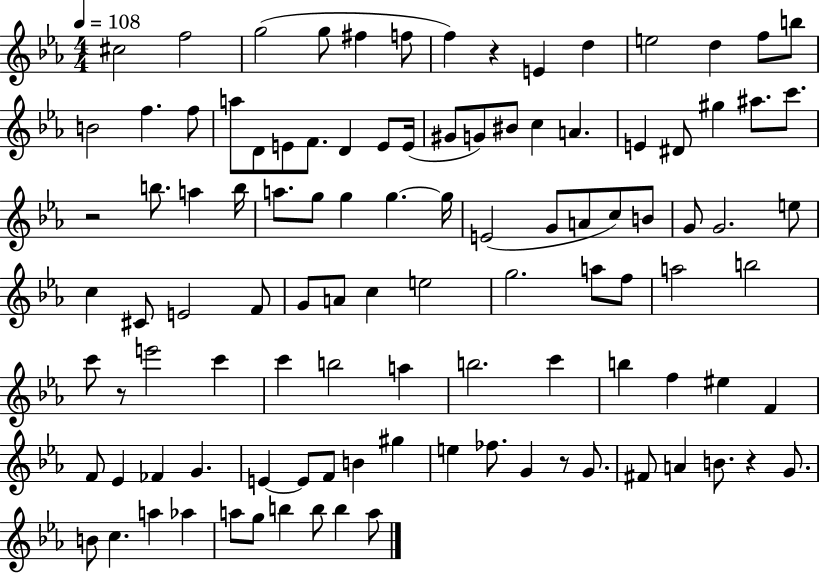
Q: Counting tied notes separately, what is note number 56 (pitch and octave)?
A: C5